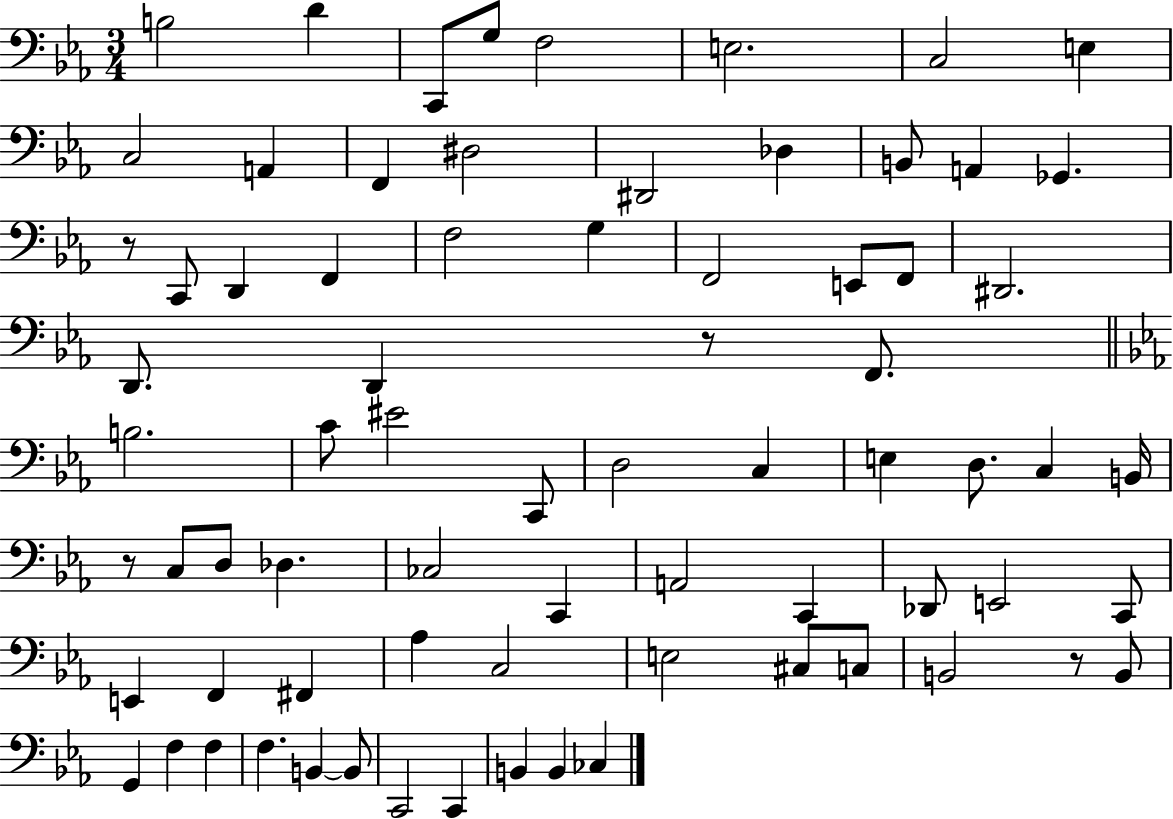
B3/h D4/q C2/e G3/e F3/h E3/h. C3/h E3/q C3/h A2/q F2/q D#3/h D#2/h Db3/q B2/e A2/q Gb2/q. R/e C2/e D2/q F2/q F3/h G3/q F2/h E2/e F2/e D#2/h. D2/e. D2/q R/e F2/e. B3/h. C4/e E#4/h C2/e D3/h C3/q E3/q D3/e. C3/q B2/s R/e C3/e D3/e Db3/q. Cb3/h C2/q A2/h C2/q Db2/e E2/h C2/e E2/q F2/q F#2/q Ab3/q C3/h E3/h C#3/e C3/e B2/h R/e B2/e G2/q F3/q F3/q F3/q. B2/q B2/e C2/h C2/q B2/q B2/q Cb3/q